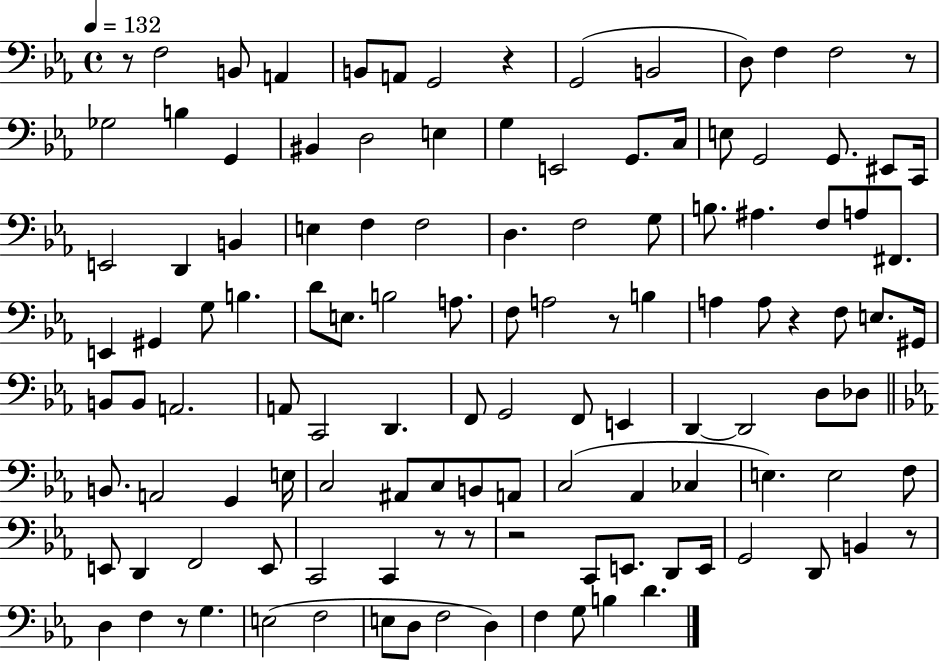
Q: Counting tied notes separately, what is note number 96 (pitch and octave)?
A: G2